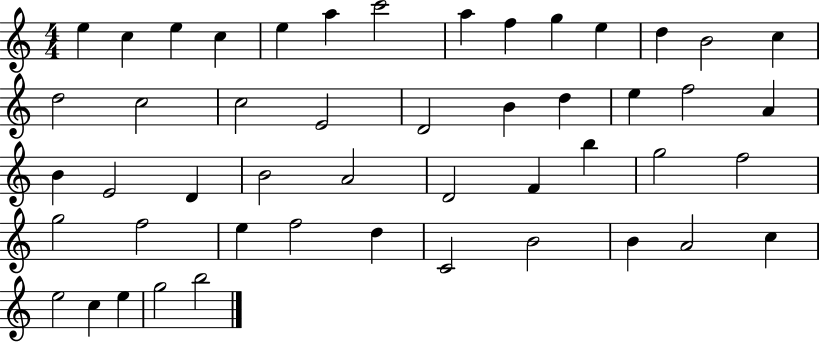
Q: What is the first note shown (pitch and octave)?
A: E5